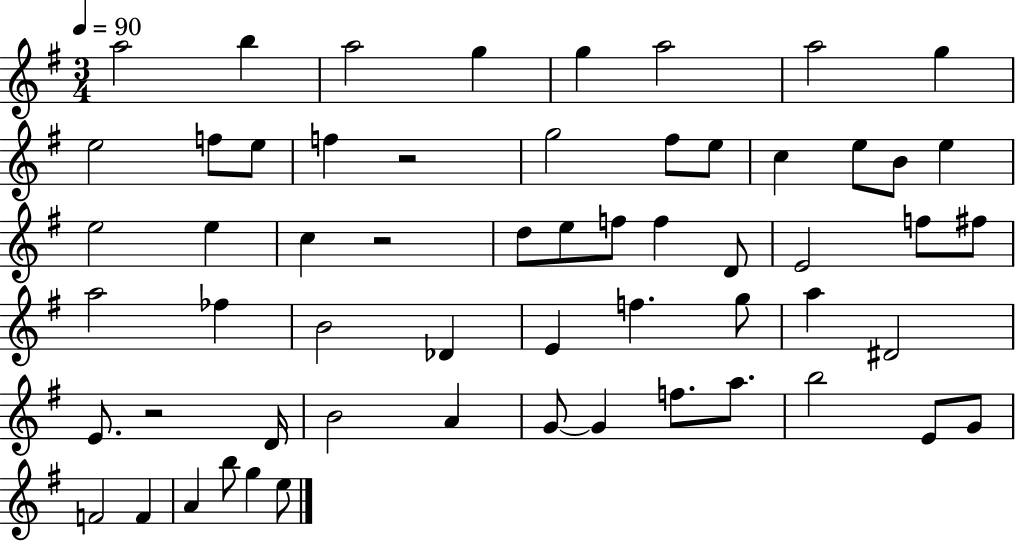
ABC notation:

X:1
T:
M:3/4
L:1/8
Q:1/4=90
K:G
a4 b2 | a4 g2 | g2 a4 | a4 g2 |
e4 =f e | =f2 z4 | g4 f e | c2 e B e2 |
e4 e2 | c2 z4 | d e =f =f2 D | E4 =f ^f |
a4 _f2 | B4 _D2 | E2 =f3 g | a2 ^D4 |
E3/2 z4 D/2 | B4 A2 | G- G2 =f3/2 a3/2 | b4 E G |
=F4 =F2 | A2 b g2 e |]